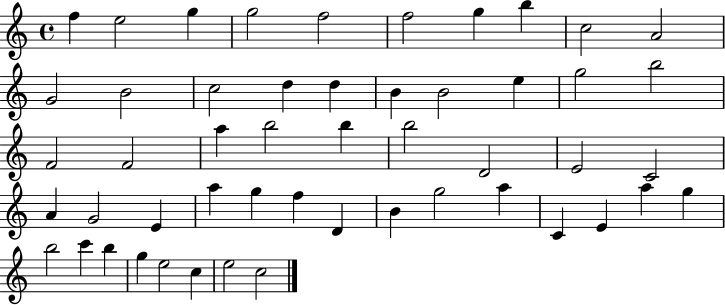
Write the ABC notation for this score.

X:1
T:
M:C
L:1/8
K:C
f2 e4 g2 | g4 f4 | f4 g2 b2 | c4 A4 |
G4 B4 | c4 d2 d2 | B2 B4 e2 | g4 b4 |
F4 F4 | a2 b4 b2 | b4 D4 | E4 C4 |
A2 G4 E2 | a2 g2 f2 D2 | B2 g4 a2 | C2 E2 a2 g2 |
b4 c'2 b2 | g2 e4 c2 | e4 c4 |]